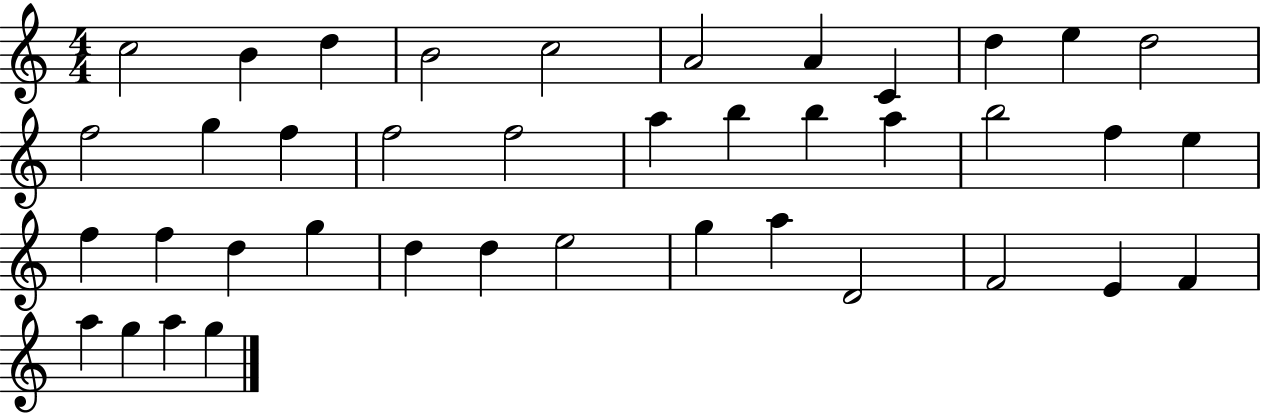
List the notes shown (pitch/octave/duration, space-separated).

C5/h B4/q D5/q B4/h C5/h A4/h A4/q C4/q D5/q E5/q D5/h F5/h G5/q F5/q F5/h F5/h A5/q B5/q B5/q A5/q B5/h F5/q E5/q F5/q F5/q D5/q G5/q D5/q D5/q E5/h G5/q A5/q D4/h F4/h E4/q F4/q A5/q G5/q A5/q G5/q